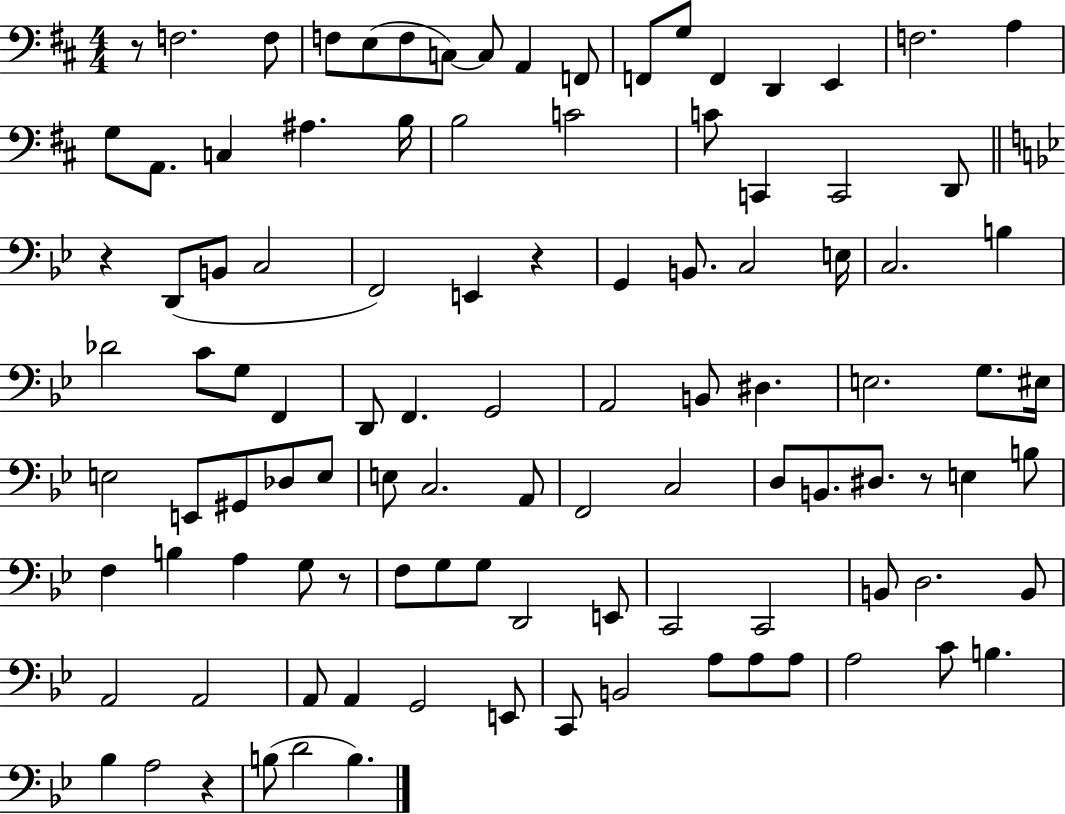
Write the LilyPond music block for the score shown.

{
  \clef bass
  \numericTimeSignature
  \time 4/4
  \key d \major
  r8 f2. f8 | f8 e8( f8 c8~) c8 a,4 f,8 | f,8 g8 f,4 d,4 e,4 | f2. a4 | \break g8 a,8. c4 ais4. b16 | b2 c'2 | c'8 c,4 c,2 d,8 | \bar "||" \break \key bes \major r4 d,8( b,8 c2 | f,2) e,4 r4 | g,4 b,8. c2 e16 | c2. b4 | \break des'2 c'8 g8 f,4 | d,8 f,4. g,2 | a,2 b,8 dis4. | e2. g8. eis16 | \break e2 e,8 gis,8 des8 e8 | e8 c2. a,8 | f,2 c2 | d8 b,8. dis8. r8 e4 b8 | \break f4 b4 a4 g8 r8 | f8 g8 g8 d,2 e,8 | c,2 c,2 | b,8 d2. b,8 | \break a,2 a,2 | a,8 a,4 g,2 e,8 | c,8 b,2 a8 a8 a8 | a2 c'8 b4. | \break bes4 a2 r4 | b8( d'2 b4.) | \bar "|."
}